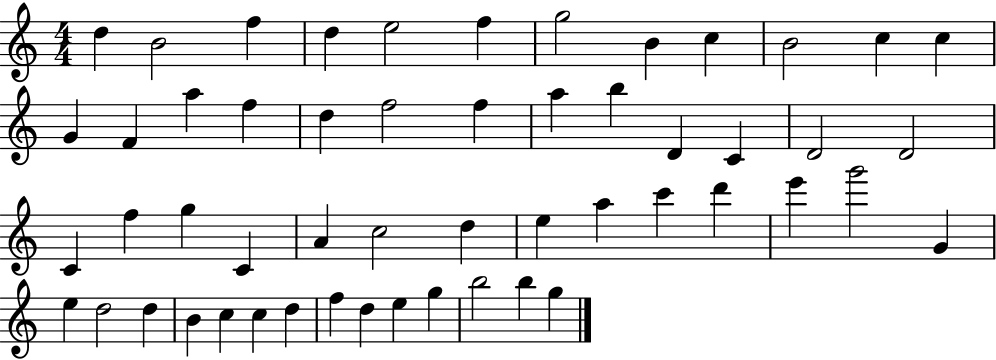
D5/q B4/h F5/q D5/q E5/h F5/q G5/h B4/q C5/q B4/h C5/q C5/q G4/q F4/q A5/q F5/q D5/q F5/h F5/q A5/q B5/q D4/q C4/q D4/h D4/h C4/q F5/q G5/q C4/q A4/q C5/h D5/q E5/q A5/q C6/q D6/q E6/q G6/h G4/q E5/q D5/h D5/q B4/q C5/q C5/q D5/q F5/q D5/q E5/q G5/q B5/h B5/q G5/q